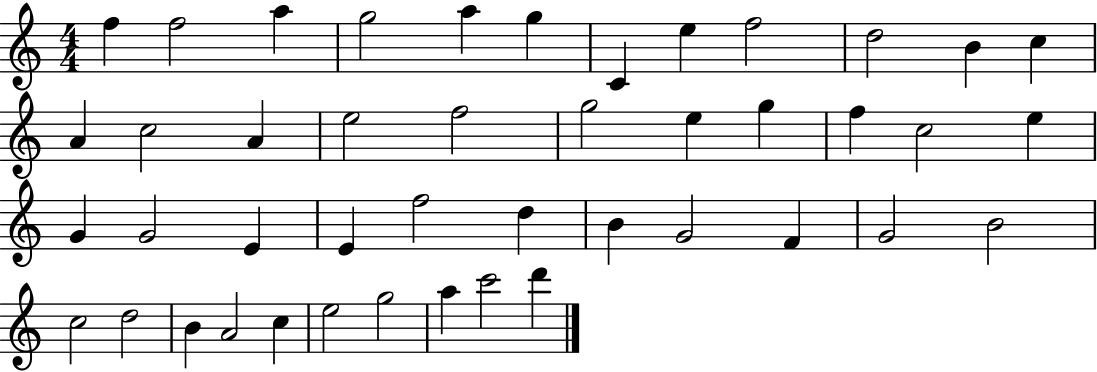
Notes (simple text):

F5/q F5/h A5/q G5/h A5/q G5/q C4/q E5/q F5/h D5/h B4/q C5/q A4/q C5/h A4/q E5/h F5/h G5/h E5/q G5/q F5/q C5/h E5/q G4/q G4/h E4/q E4/q F5/h D5/q B4/q G4/h F4/q G4/h B4/h C5/h D5/h B4/q A4/h C5/q E5/h G5/h A5/q C6/h D6/q